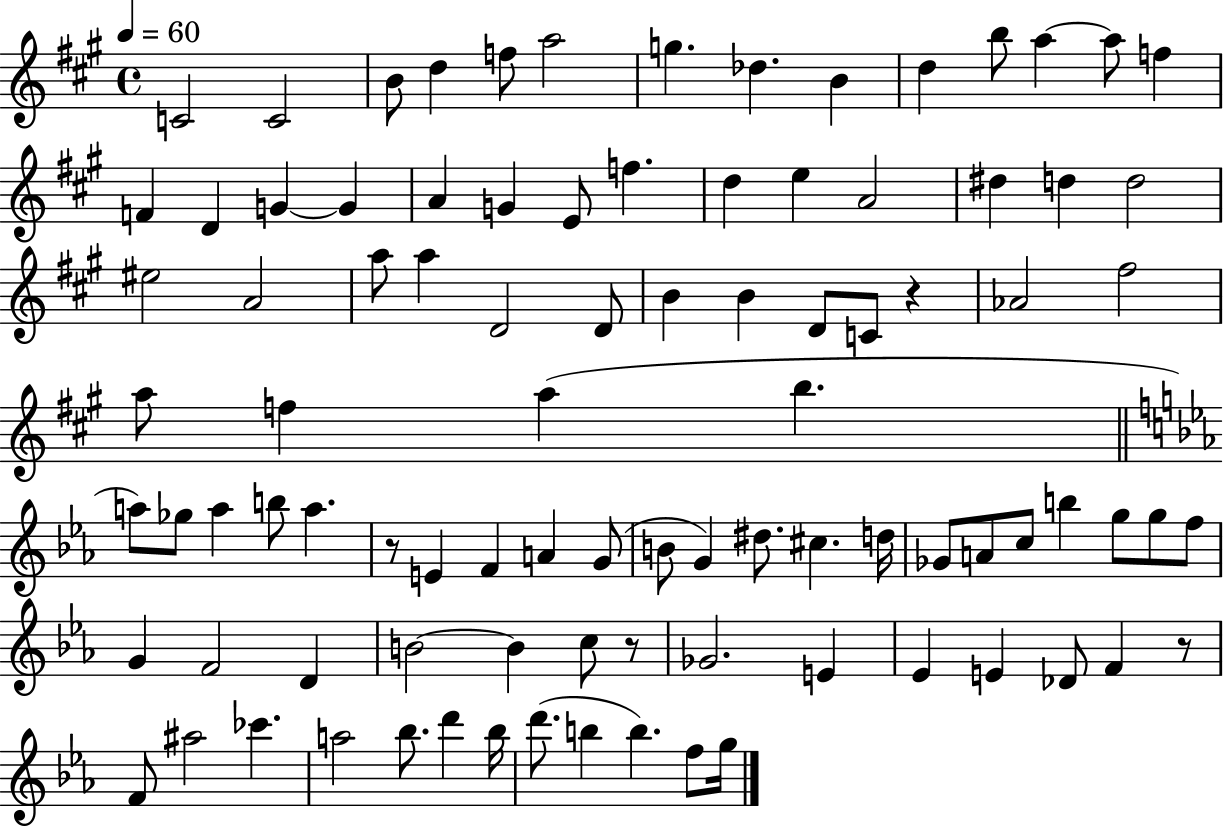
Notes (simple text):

C4/h C4/h B4/e D5/q F5/e A5/h G5/q. Db5/q. B4/q D5/q B5/e A5/q A5/e F5/q F4/q D4/q G4/q G4/q A4/q G4/q E4/e F5/q. D5/q E5/q A4/h D#5/q D5/q D5/h E#5/h A4/h A5/e A5/q D4/h D4/e B4/q B4/q D4/e C4/e R/q Ab4/h F#5/h A5/e F5/q A5/q B5/q. A5/e Gb5/e A5/q B5/e A5/q. R/e E4/q F4/q A4/q G4/e B4/e G4/q D#5/e. C#5/q. D5/s Gb4/e A4/e C5/e B5/q G5/e G5/e F5/e G4/q F4/h D4/q B4/h B4/q C5/e R/e Gb4/h. E4/q Eb4/q E4/q Db4/e F4/q R/e F4/e A#5/h Cb6/q. A5/h Bb5/e. D6/q Bb5/s D6/e. B5/q B5/q. F5/e G5/s